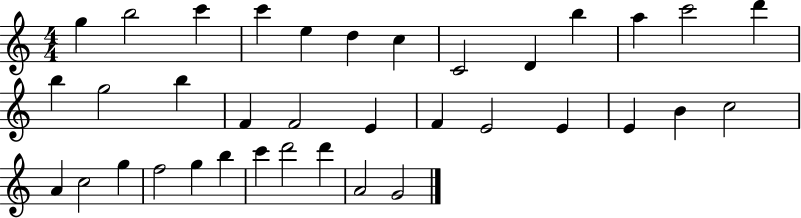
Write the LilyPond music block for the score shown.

{
  \clef treble
  \numericTimeSignature
  \time 4/4
  \key c \major
  g''4 b''2 c'''4 | c'''4 e''4 d''4 c''4 | c'2 d'4 b''4 | a''4 c'''2 d'''4 | \break b''4 g''2 b''4 | f'4 f'2 e'4 | f'4 e'2 e'4 | e'4 b'4 c''2 | \break a'4 c''2 g''4 | f''2 g''4 b''4 | c'''4 d'''2 d'''4 | a'2 g'2 | \break \bar "|."
}